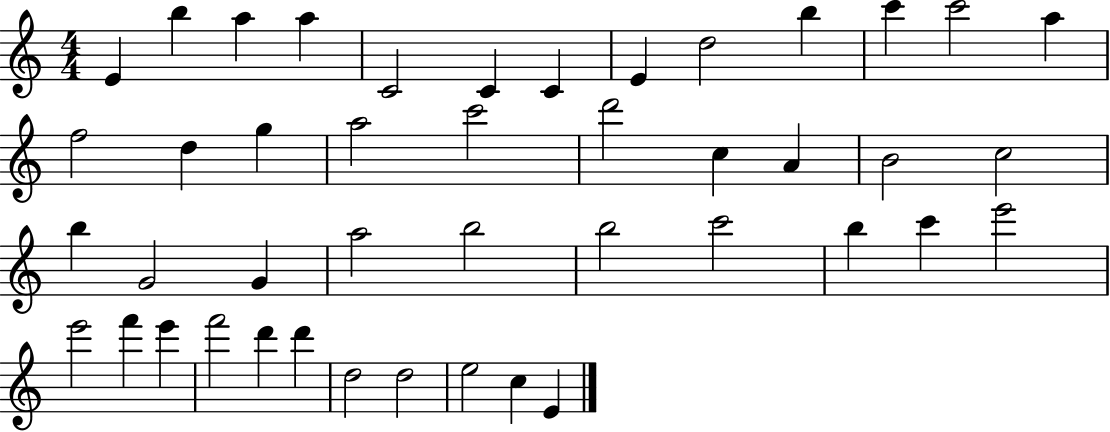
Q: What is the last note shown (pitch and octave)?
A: E4